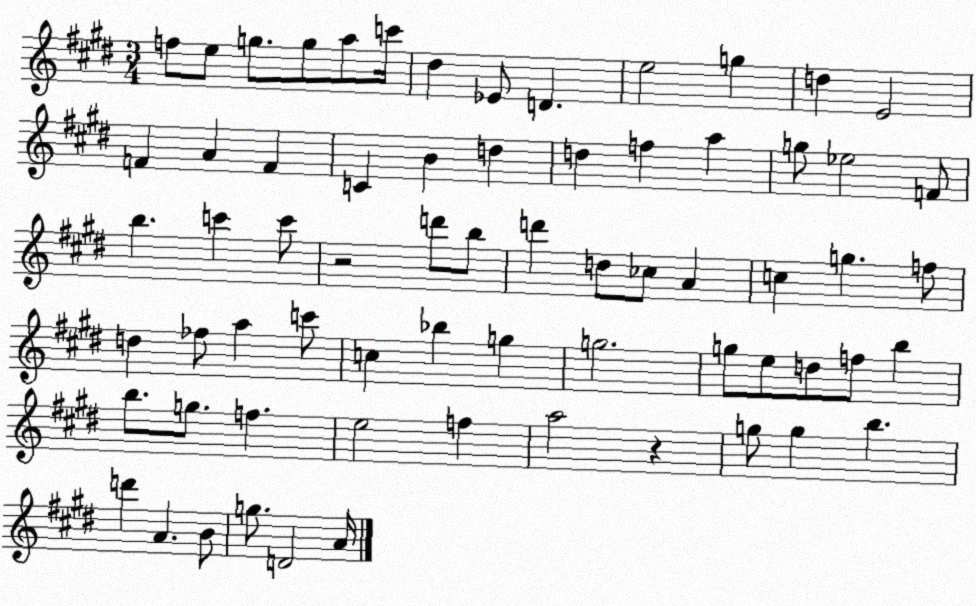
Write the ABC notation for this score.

X:1
T:
M:3/4
L:1/8
K:E
=f e =g3/2 =g a =c'/2 | d2 _E =D3 | e4 =g2 | =d2 E4 |
=F2 A2 =F2 | =C2 B2 =d2 | =d2 =f2 a2 | =g _e4 =F |
b3 =c'2 =c' | z4 =d' b | =d'2 =d _c A2 | =c2 =g3 =f |
=d2 _f a2 =c' | =c2 _b2 =g2 | =g6 | =g e =d =f b2 |
b3/2 =g3/2 =f3 | e4 =f2 | a4 z2 | =g =g2 b3 |
=d'2 A3 B | =g3/2 =D4 A/2 |]